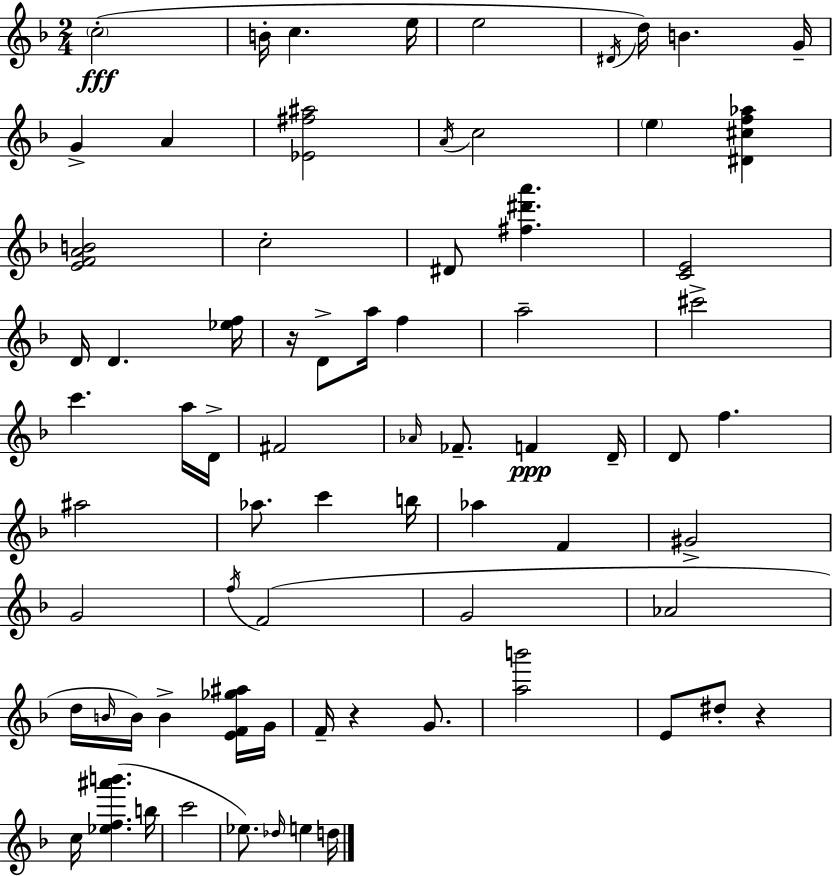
C5/h B4/s C5/q. E5/s E5/h {D#4/s} D5/s B4/q. G4/s G4/q A4/q [Eb4,F#5,A#5]/h {A4/s} C5/h E5/q [D#4,C#5,F5,Ab5]/q [E4,F4,A4,B4]/h C5/h D#4/e [F#5,D#6,A6]/q. [C4,E4]/h D4/s D4/q. [Eb5,F5]/s R/s D4/e A5/s F5/q A5/h C#6/h C6/q. A5/s D4/s F#4/h {Ab4/s} Fb4/e. F4/q D4/s D4/e F5/q. A#5/h Ab5/e. C6/q B5/s Ab5/q F4/q G#4/h G4/h {F5/s} F4/h G4/h Ab4/h D5/s {B4/s} B4/s B4/q [E4,F4,Gb5,A#5]/s G4/s F4/s R/q G4/e. [A5,B6]/h E4/e D#5/e R/q C5/s [Eb5,F5,A#6,B6]/q. B5/s C6/h Eb5/e. {Db5/s} E5/q D5/s